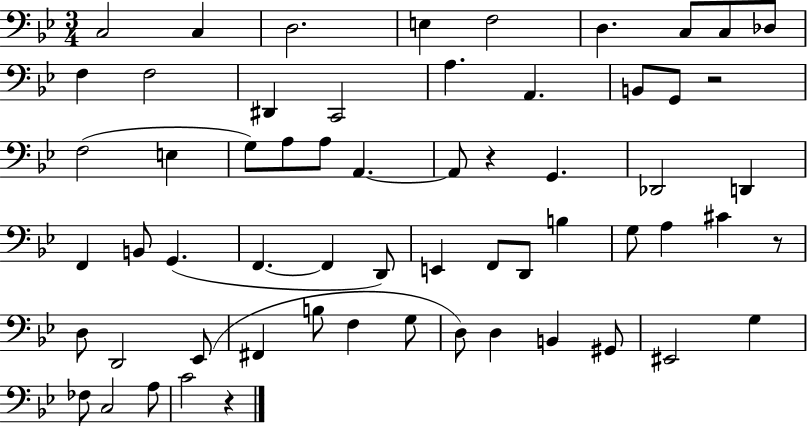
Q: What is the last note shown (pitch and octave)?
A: C4